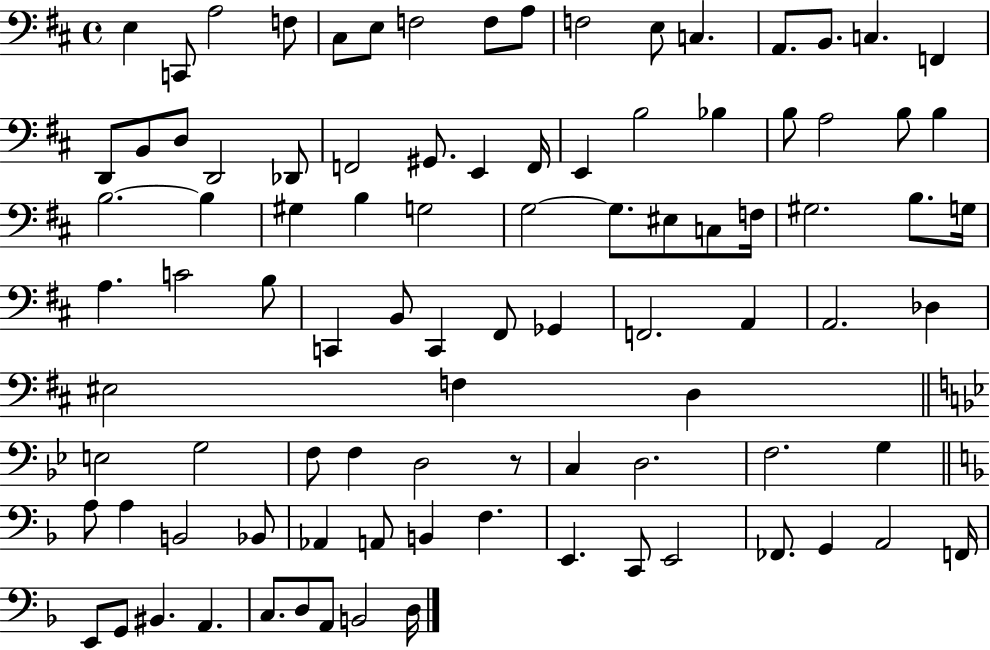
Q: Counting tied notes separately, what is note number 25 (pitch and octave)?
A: F2